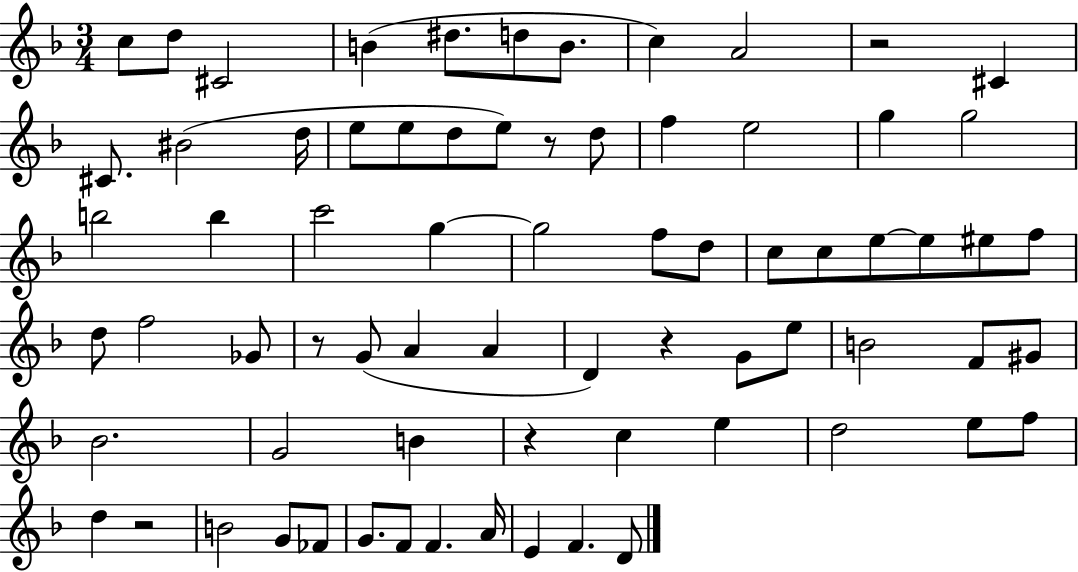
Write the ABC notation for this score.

X:1
T:
M:3/4
L:1/8
K:F
c d ^C4 | (=B2 ^d3/2 =d =B3/2 | c2) A4 | z4 ^C2 |
^C3/2 (^B4 d/2 | e e d e) z d | f2 e4 | g2 g4 |
=b4 =b2 | c'4 g2- | g4 f d | c c e- e ^e f |
d f4 _G | z (G A2 A2 | D2) z2 G e | =B4 F ^G |
B6 | G4 =B2 | z2 c2 e2 | d4 e f |
d2 z4 | =B4 G _F | G3/2 F F3 A/2 | E2 F3 D |]